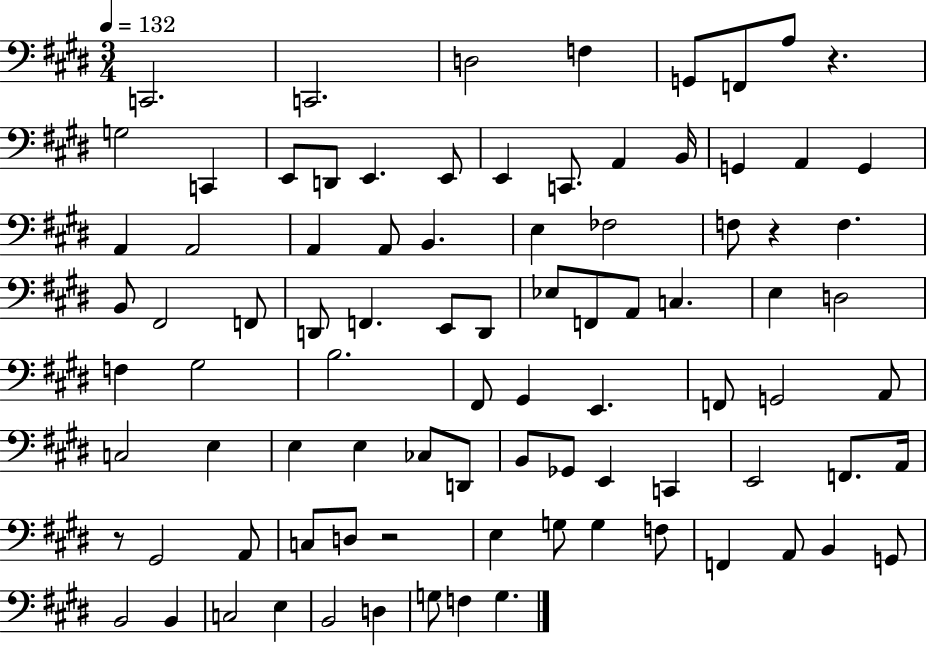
X:1
T:
M:3/4
L:1/8
Q:1/4=132
K:E clef=bass
=C,,6 | =C,,6 | =D,4 =F,2 | =G,, =F,, A, z3 |
=G,4 =C,,2 | E,, =D,, E,,3 E,, | E,,2 =C,,3/2 A,,2 B,,/2 | =G,,2 A,,2 =G,,2 |
A,,2 A,,4 | A,,2 A,, B,,3 | E,2 _F,4 | =F, z2 =F,3 |
B,, F,,4 =F,, | =D,, =F,,3 E,, =D,, | _E, =F,, A,, =C,3 | E,2 =D,4 |
=F,2 G,4 | B,6 | F,, G,,2 E,,3 | =F,, =G,,4 A,, |
=C,4 E,2 | E,2 E,2 _C, =D,, | B,, _G,, E,,2 =C,,2 | E,,4 =F,,3/2 A,,/2 |
z G,,4 A,, | =C, =D, z4 | E,2 =G, =G,2 =F, | =F,,2 A,, B,,2 =G,, |
B,,4 B,,2 | =C,4 E,2 | B,,4 =D,2 | =G, =F,2 =G,3 |]